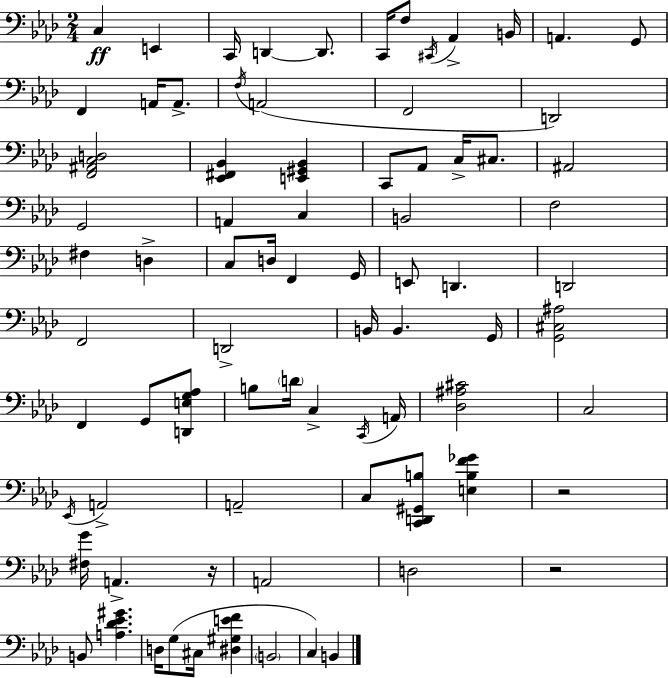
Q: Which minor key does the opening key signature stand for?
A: F minor